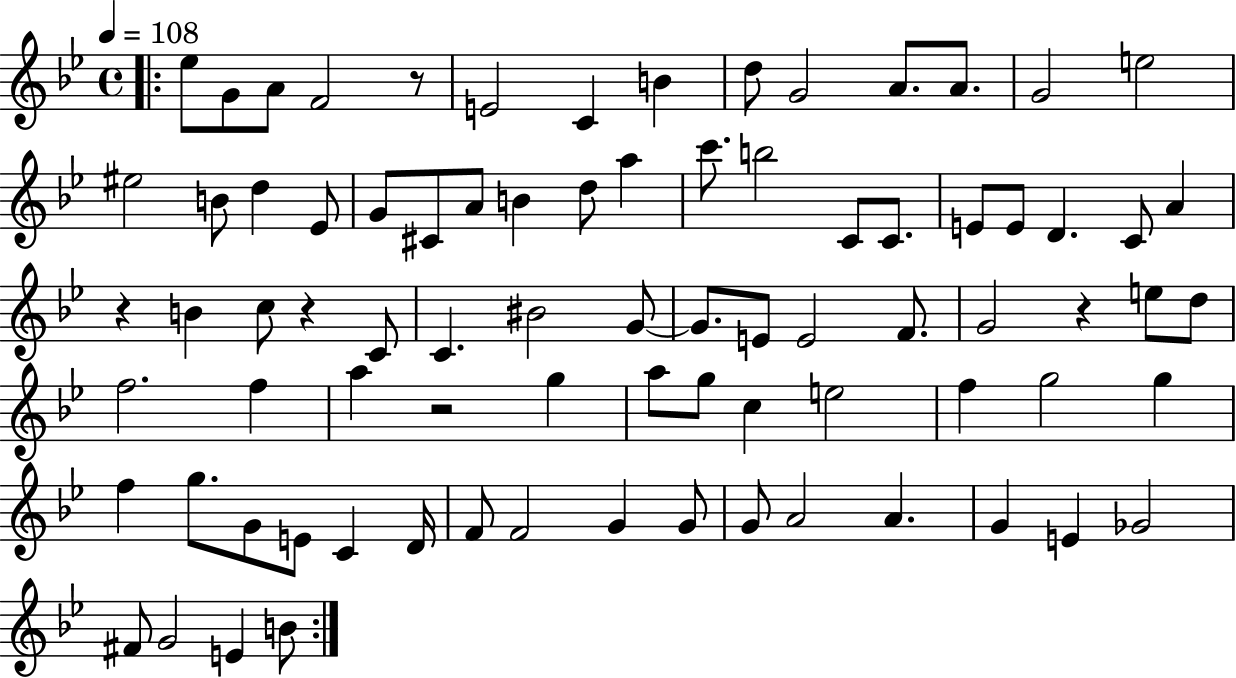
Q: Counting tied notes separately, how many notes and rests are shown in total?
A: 81